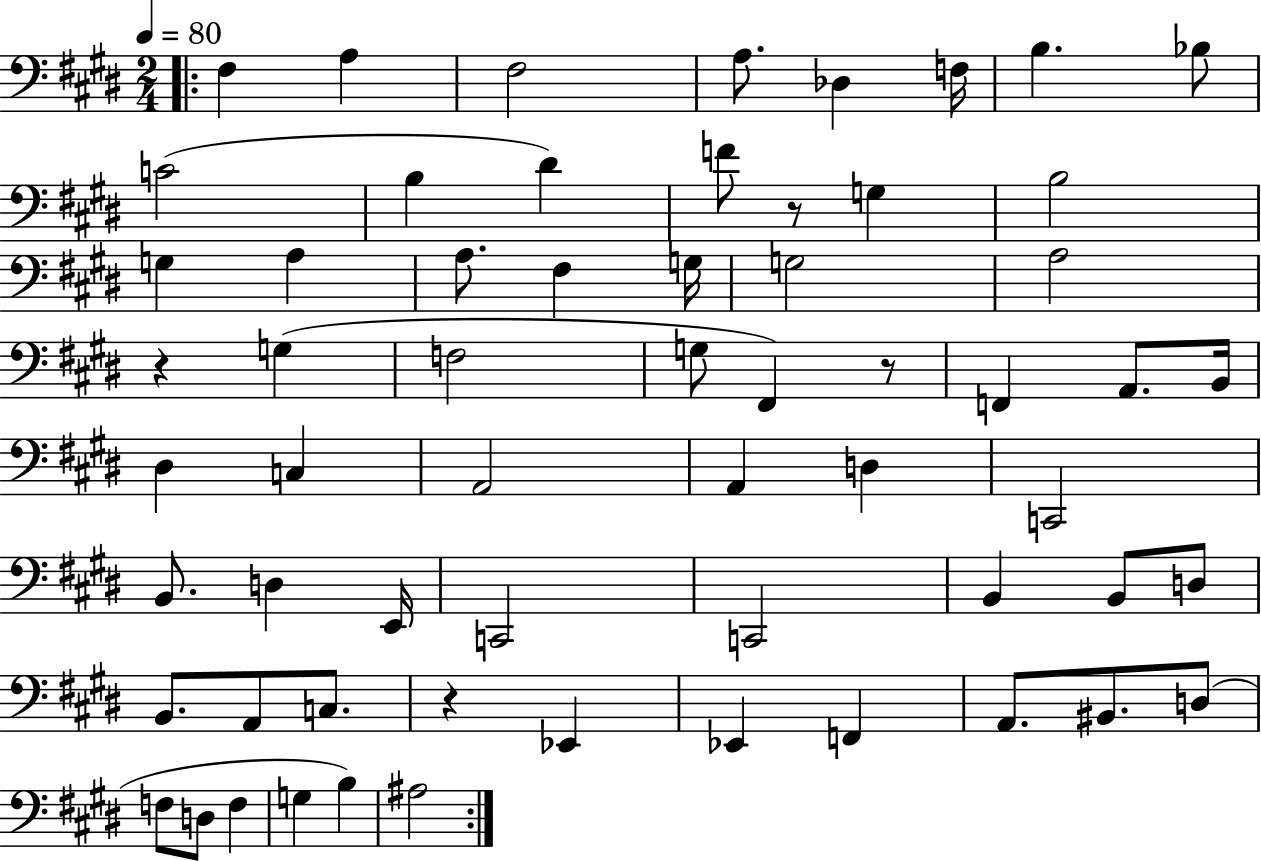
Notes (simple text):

F#3/q A3/q F#3/h A3/e. Db3/q F3/s B3/q. Bb3/e C4/h B3/q D#4/q F4/e R/e G3/q B3/h G3/q A3/q A3/e. F#3/q G3/s G3/h A3/h R/q G3/q F3/h G3/e F#2/q R/e F2/q A2/e. B2/s D#3/q C3/q A2/h A2/q D3/q C2/h B2/e. D3/q E2/s C2/h C2/h B2/q B2/e D3/e B2/e. A2/e C3/e. R/q Eb2/q Eb2/q F2/q A2/e. B#2/e. D3/e F3/e D3/e F3/q G3/q B3/q A#3/h